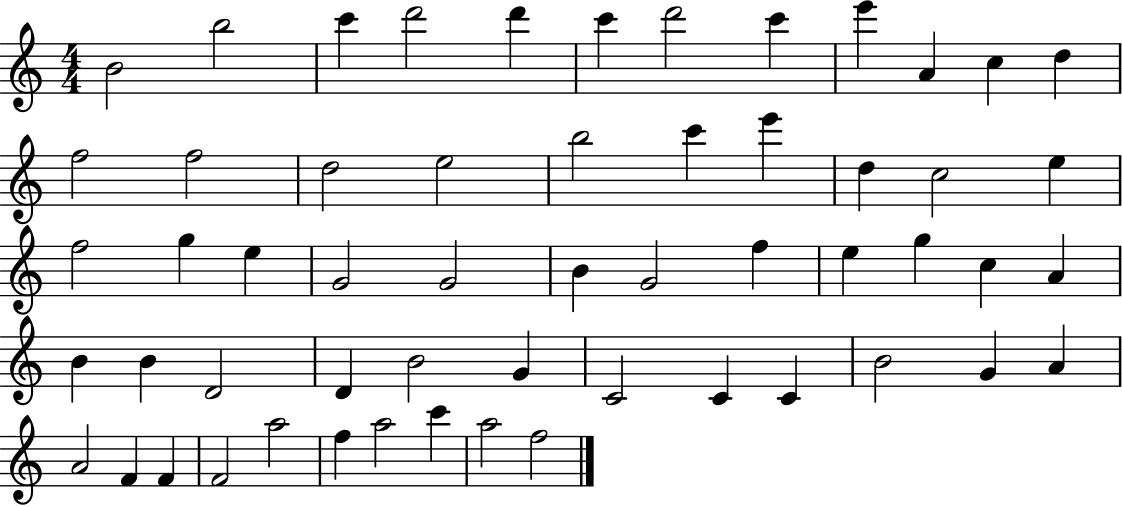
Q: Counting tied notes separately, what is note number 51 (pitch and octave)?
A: A5